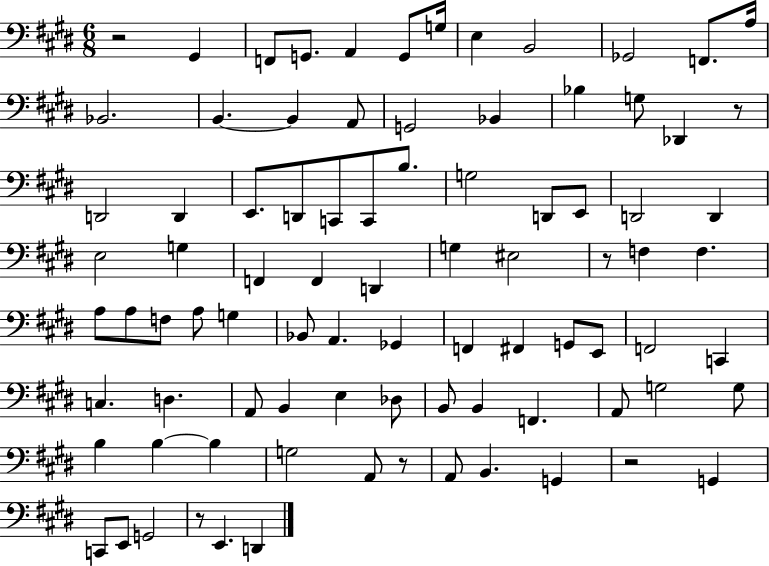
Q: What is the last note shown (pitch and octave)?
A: D2